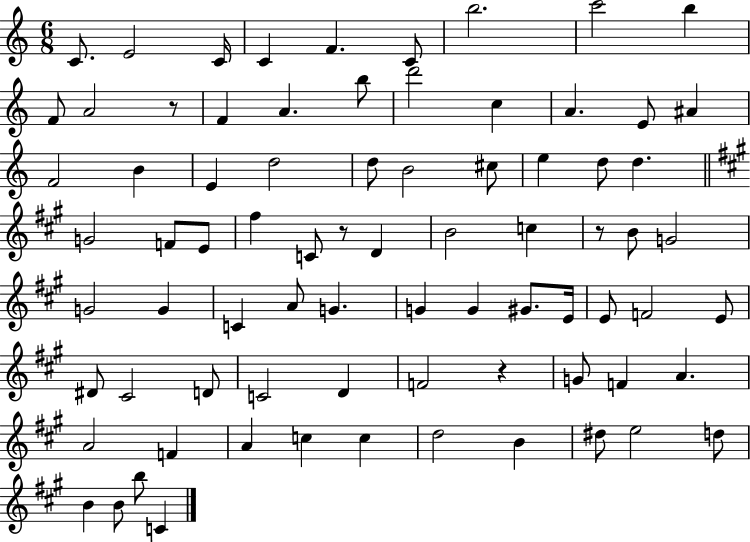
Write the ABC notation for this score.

X:1
T:
M:6/8
L:1/8
K:C
C3/2 E4 C/2 | C2 F3 C | b6 | c'4 b2 |
F A4 z | F2 A3 b | d'4 c2 | A3 E ^A2 |
F4 B2 | E2 d4 | d B4 ^c | e2 d d3 ||
K:A
=G4 =F E | f2 =C z D2 | B4 =c2 | z B =G4 |
=G4 =G2 | =C2 A =G3 | =G2 =G2 ^G3/2 E/2 | E =F4 E |
^D C4 =D | =C4 D2 | =F4 z2 | =G =F2 A3 |
A4 =F2 | A2 =c2 =c2 | d4 B2 | ^d e4 =d |
B2 B b =C2 |]